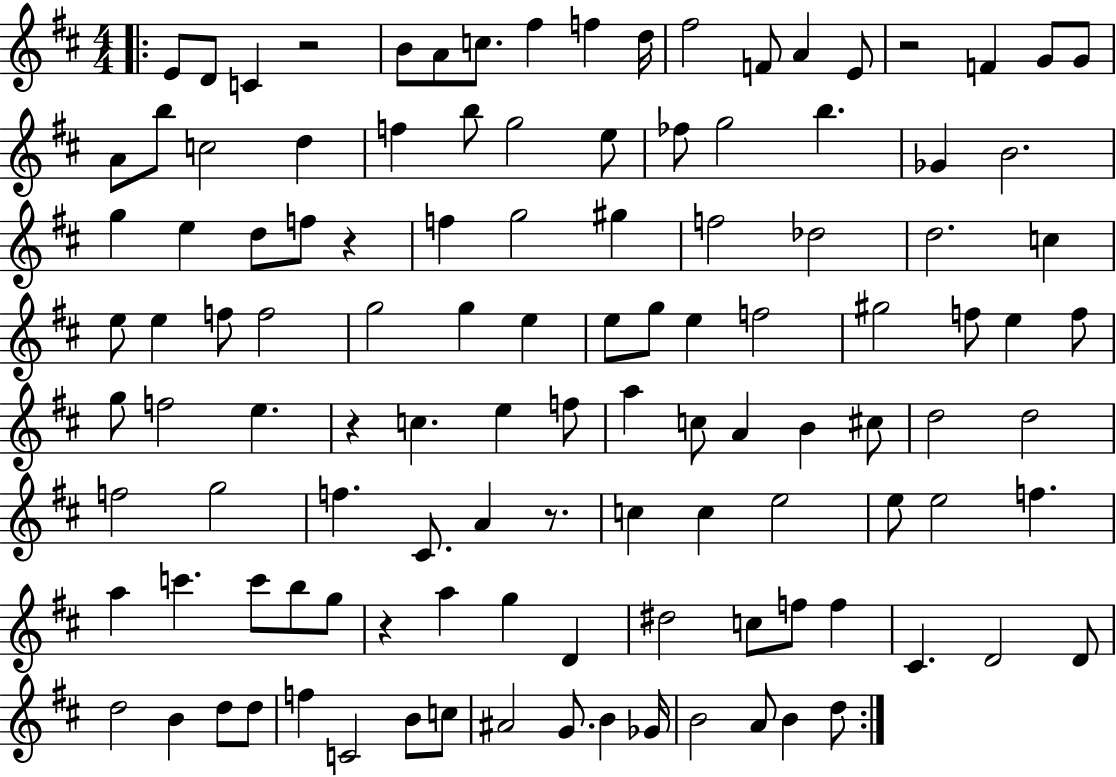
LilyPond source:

{
  \clef treble
  \numericTimeSignature
  \time 4/4
  \key d \major
  \repeat volta 2 { \bar ".|:" e'8 d'8 c'4 r2 | b'8 a'8 c''8. fis''4 f''4 d''16 | fis''2 f'8 a'4 e'8 | r2 f'4 g'8 g'8 | \break a'8 b''8 c''2 d''4 | f''4 b''8 g''2 e''8 | fes''8 g''2 b''4. | ges'4 b'2. | \break g''4 e''4 d''8 f''8 r4 | f''4 g''2 gis''4 | f''2 des''2 | d''2. c''4 | \break e''8 e''4 f''8 f''2 | g''2 g''4 e''4 | e''8 g''8 e''4 f''2 | gis''2 f''8 e''4 f''8 | \break g''8 f''2 e''4. | r4 c''4. e''4 f''8 | a''4 c''8 a'4 b'4 cis''8 | d''2 d''2 | \break f''2 g''2 | f''4. cis'8. a'4 r8. | c''4 c''4 e''2 | e''8 e''2 f''4. | \break a''4 c'''4. c'''8 b''8 g''8 | r4 a''4 g''4 d'4 | dis''2 c''8 f''8 f''4 | cis'4. d'2 d'8 | \break d''2 b'4 d''8 d''8 | f''4 c'2 b'8 c''8 | ais'2 g'8. b'4 ges'16 | b'2 a'8 b'4 d''8 | \break }
}